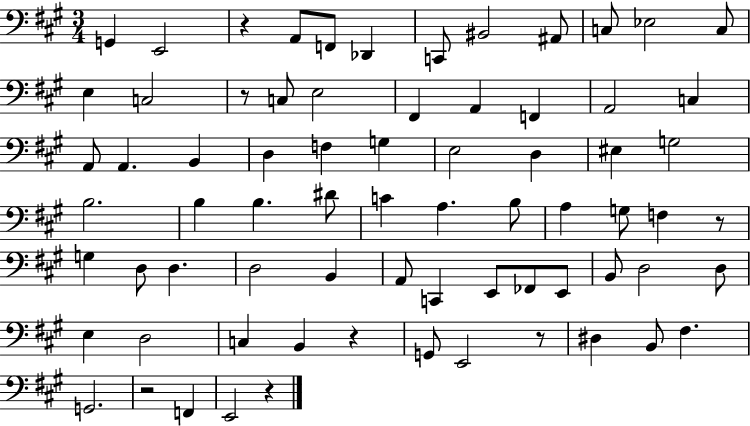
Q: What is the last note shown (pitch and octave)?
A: E2